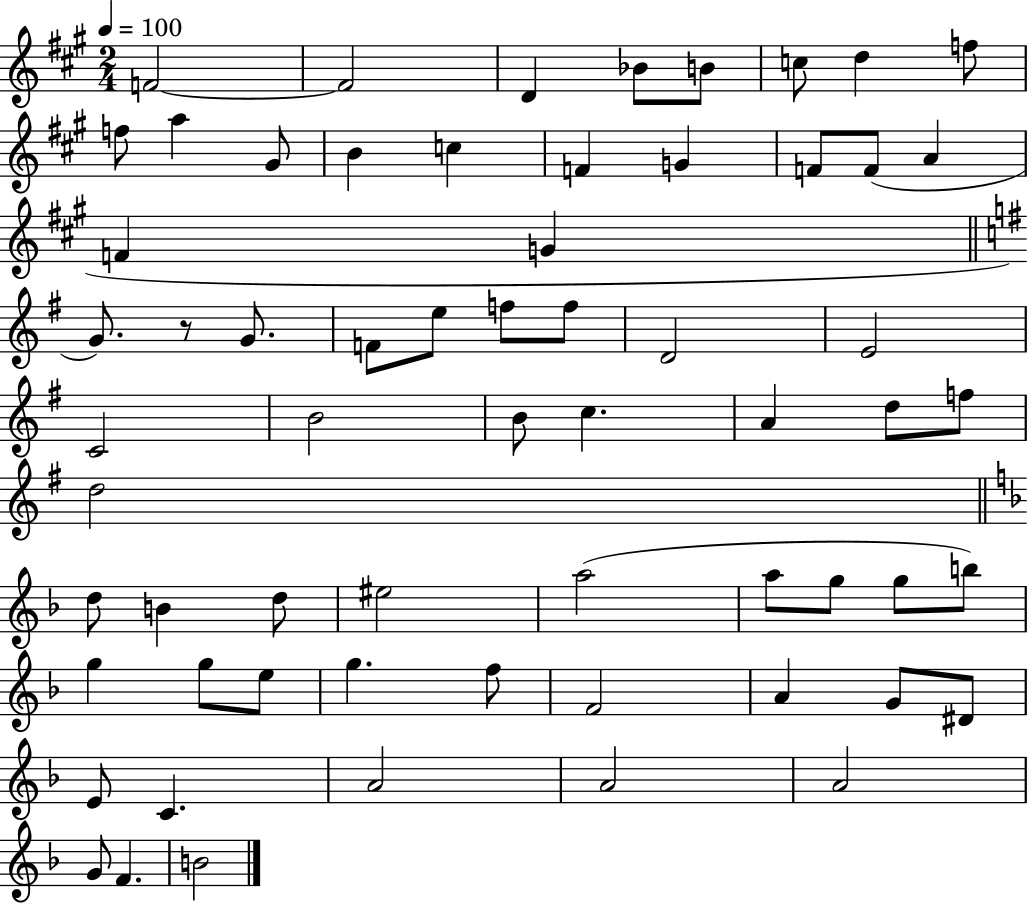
F4/h F4/h D4/q Bb4/e B4/e C5/e D5/q F5/e F5/e A5/q G#4/e B4/q C5/q F4/q G4/q F4/e F4/e A4/q F4/q G4/q G4/e. R/e G4/e. F4/e E5/e F5/e F5/e D4/h E4/h C4/h B4/h B4/e C5/q. A4/q D5/e F5/e D5/h D5/e B4/q D5/e E#5/h A5/h A5/e G5/e G5/e B5/e G5/q G5/e E5/e G5/q. F5/e F4/h A4/q G4/e D#4/e E4/e C4/q. A4/h A4/h A4/h G4/e F4/q. B4/h